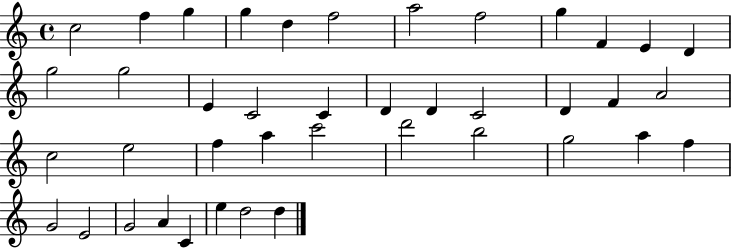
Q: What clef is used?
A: treble